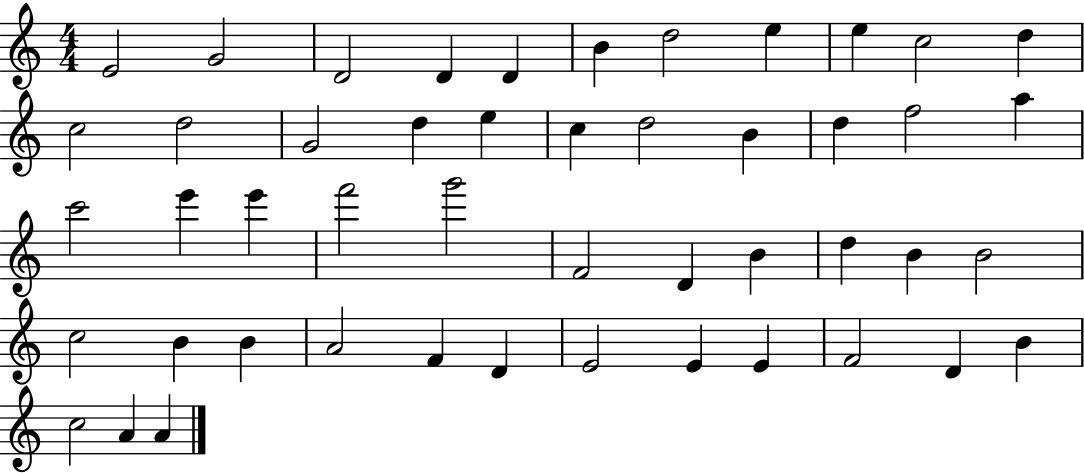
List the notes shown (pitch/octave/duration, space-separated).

E4/h G4/h D4/h D4/q D4/q B4/q D5/h E5/q E5/q C5/h D5/q C5/h D5/h G4/h D5/q E5/q C5/q D5/h B4/q D5/q F5/h A5/q C6/h E6/q E6/q F6/h G6/h F4/h D4/q B4/q D5/q B4/q B4/h C5/h B4/q B4/q A4/h F4/q D4/q E4/h E4/q E4/q F4/h D4/q B4/q C5/h A4/q A4/q